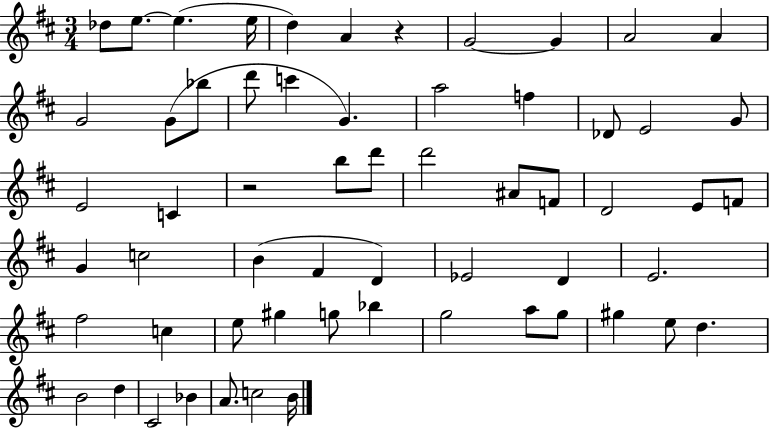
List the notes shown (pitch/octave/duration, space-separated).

Db5/e E5/e. E5/q. E5/s D5/q A4/q R/q G4/h G4/q A4/h A4/q G4/h G4/e Bb5/e D6/e C6/q G4/q. A5/h F5/q Db4/e E4/h G4/e E4/h C4/q R/h B5/e D6/e D6/h A#4/e F4/e D4/h E4/e F4/e G4/q C5/h B4/q F#4/q D4/q Eb4/h D4/q E4/h. F#5/h C5/q E5/e G#5/q G5/e Bb5/q G5/h A5/e G5/e G#5/q E5/e D5/q. B4/h D5/q C#4/h Bb4/q A4/e. C5/h B4/s